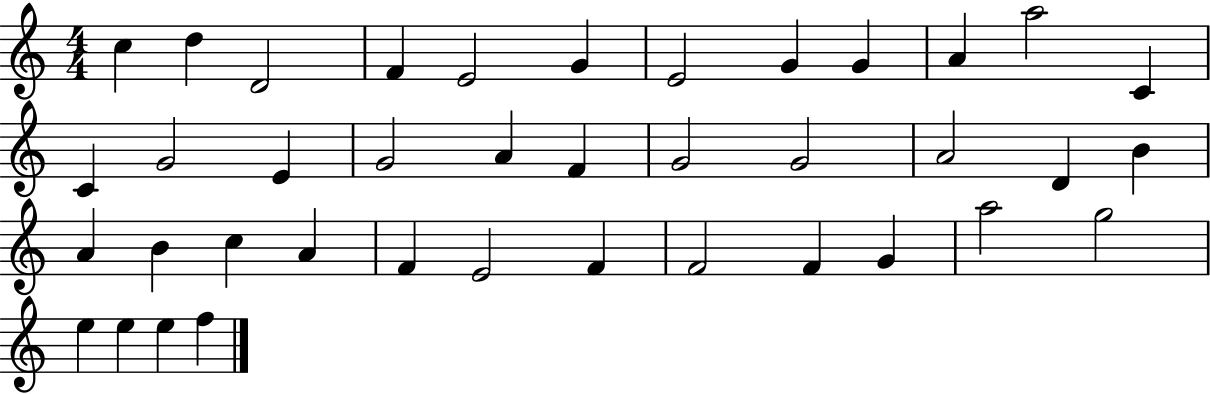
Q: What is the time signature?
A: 4/4